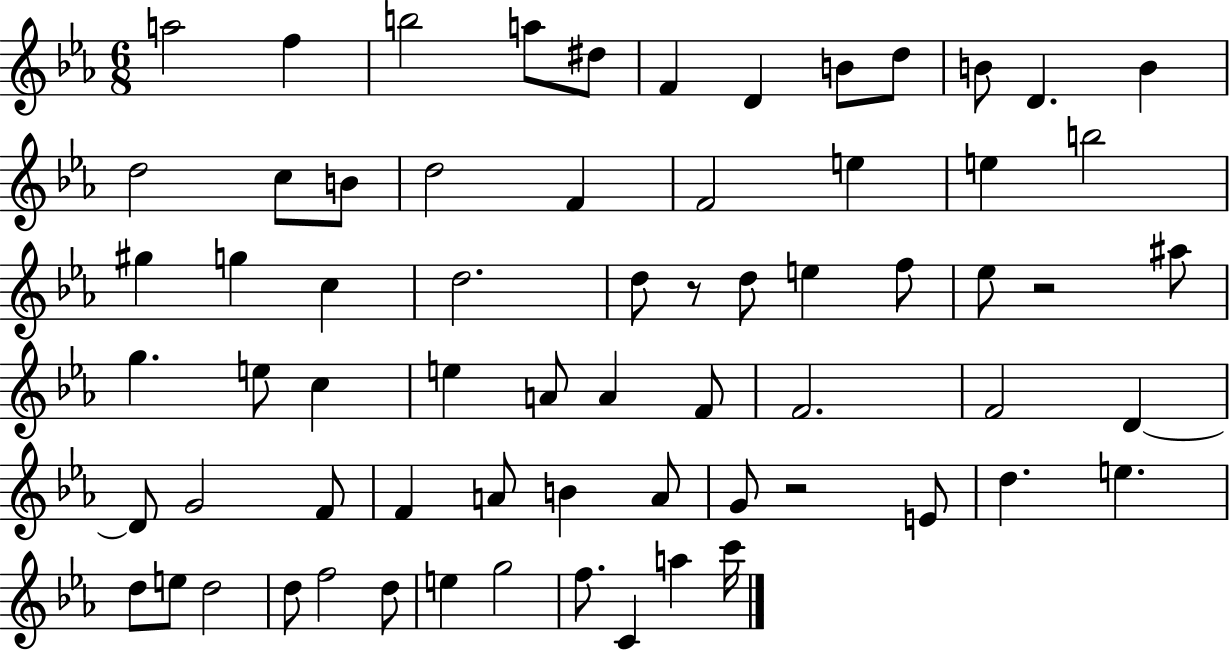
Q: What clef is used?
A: treble